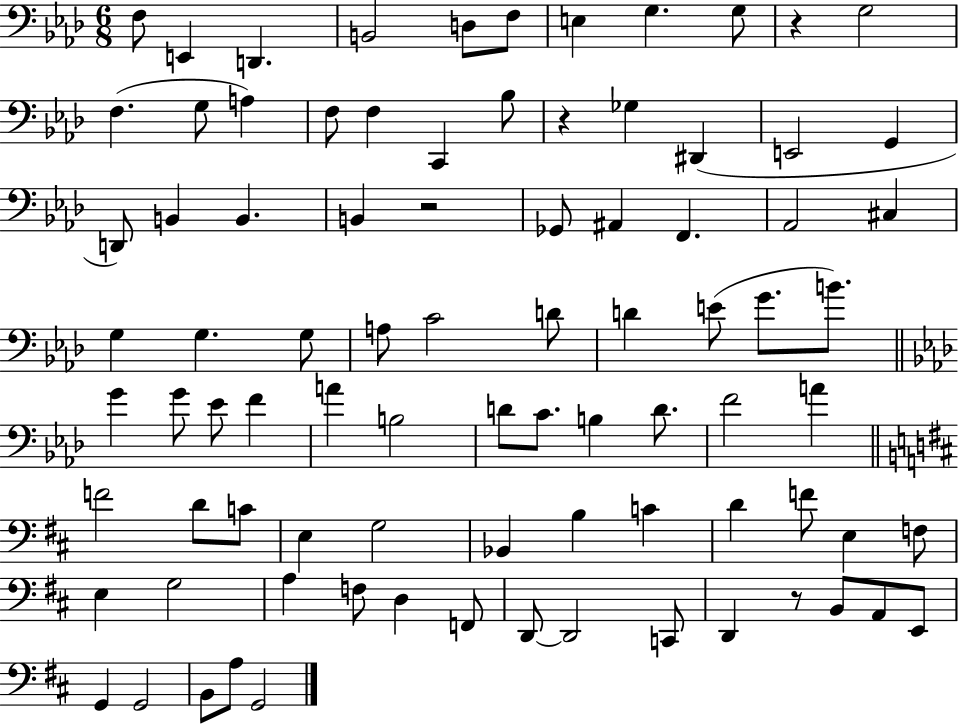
F3/e E2/q D2/q. B2/h D3/e F3/e E3/q G3/q. G3/e R/q G3/h F3/q. G3/e A3/q F3/e F3/q C2/q Bb3/e R/q Gb3/q D#2/q E2/h G2/q D2/e B2/q B2/q. B2/q R/h Gb2/e A#2/q F2/q. Ab2/h C#3/q G3/q G3/q. G3/e A3/e C4/h D4/e D4/q E4/e G4/e. B4/e. G4/q G4/e Eb4/e F4/q A4/q B3/h D4/e C4/e. B3/q D4/e. F4/h A4/q F4/h D4/e C4/e E3/q G3/h Bb2/q B3/q C4/q D4/q F4/e E3/q F3/e E3/q G3/h A3/q F3/e D3/q F2/e D2/e D2/h C2/e D2/q R/e B2/e A2/e E2/e G2/q G2/h B2/e A3/e G2/h